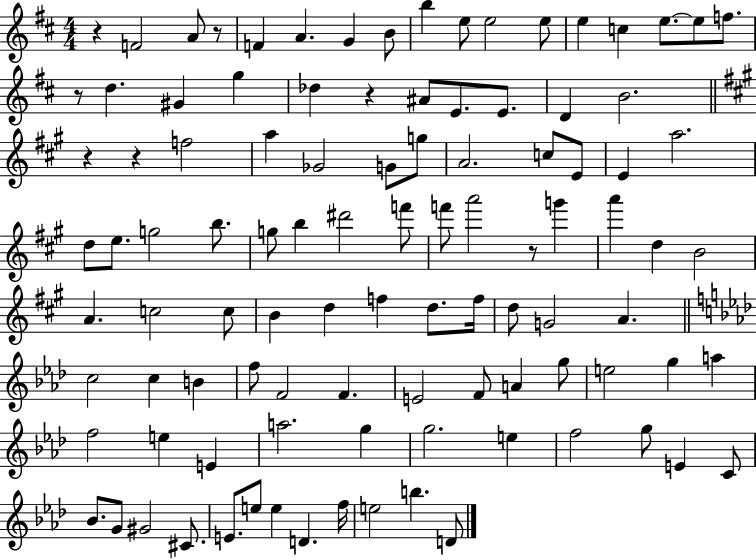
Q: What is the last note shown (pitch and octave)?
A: D4